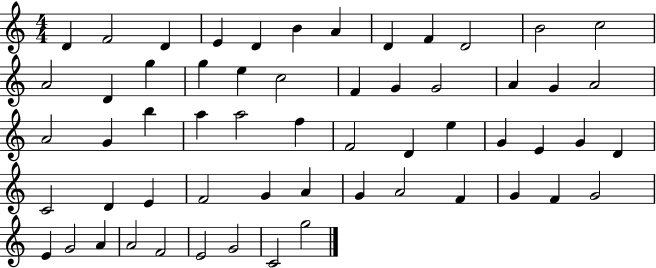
X:1
T:
M:4/4
L:1/8
K:C
D2 F4 D2 | E2 D2 B2 A2 | D2 F2 D4 | B4 c4 |
A4 D2 g2 | g2 e2 c4 | F2 G2 G4 | A2 G2 A4 |
A4 G2 b2 | a2 a4 f2 | F4 D2 e2 | G2 E2 G2 D2 |
C4 D2 E2 | F4 G2 A2 | G2 A4 F2 | G2 F2 G4 |
E2 G4 A2 | A4 F4 | E4 G4 | C4 g4 |]